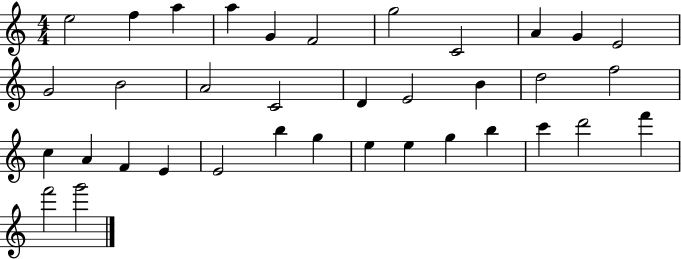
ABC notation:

X:1
T:
M:4/4
L:1/8
K:C
e4 f2 a2 | a2 G2 F4 | g4 C4 | A2 G2 E4 |
G4 B4 | A4 C4 | D2 E4 B2 | d4 f4 |
c2 A2 F2 E2 | E4 b2 g2 | e2 e2 g2 b2 | c'2 d'4 f'2 |
f'4 g'4 |]